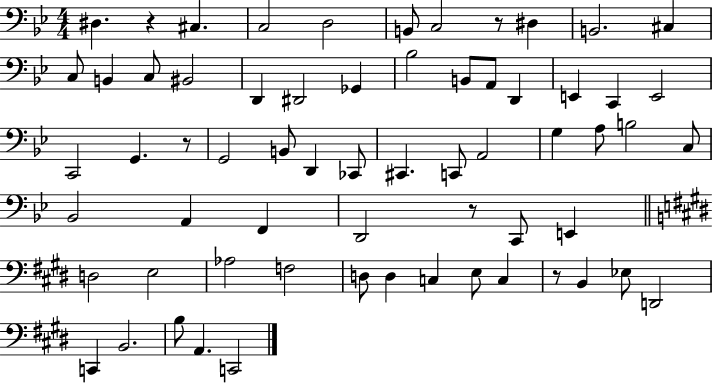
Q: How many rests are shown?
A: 5